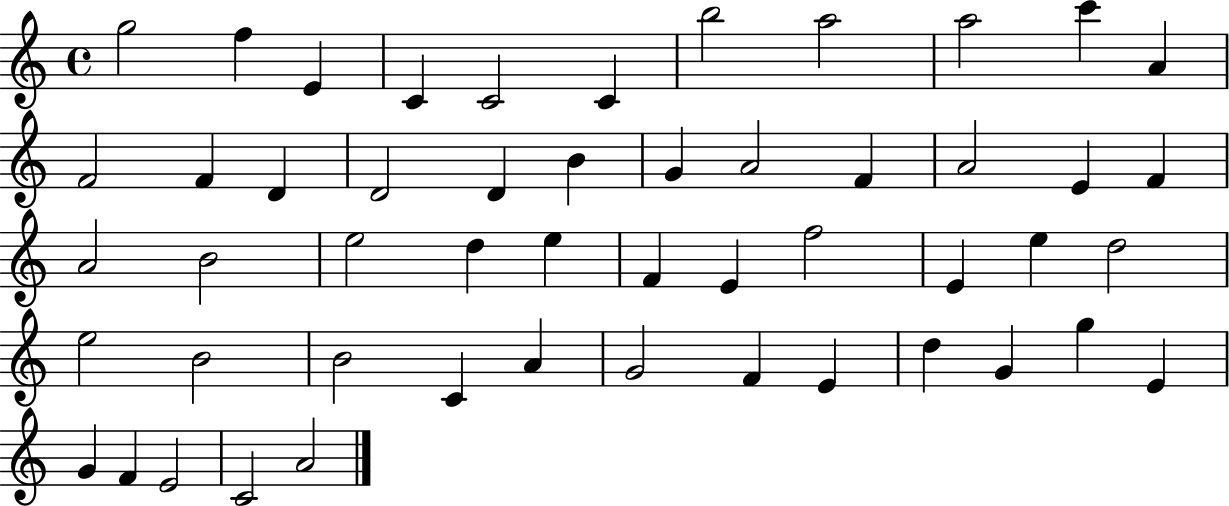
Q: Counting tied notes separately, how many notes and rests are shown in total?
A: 51